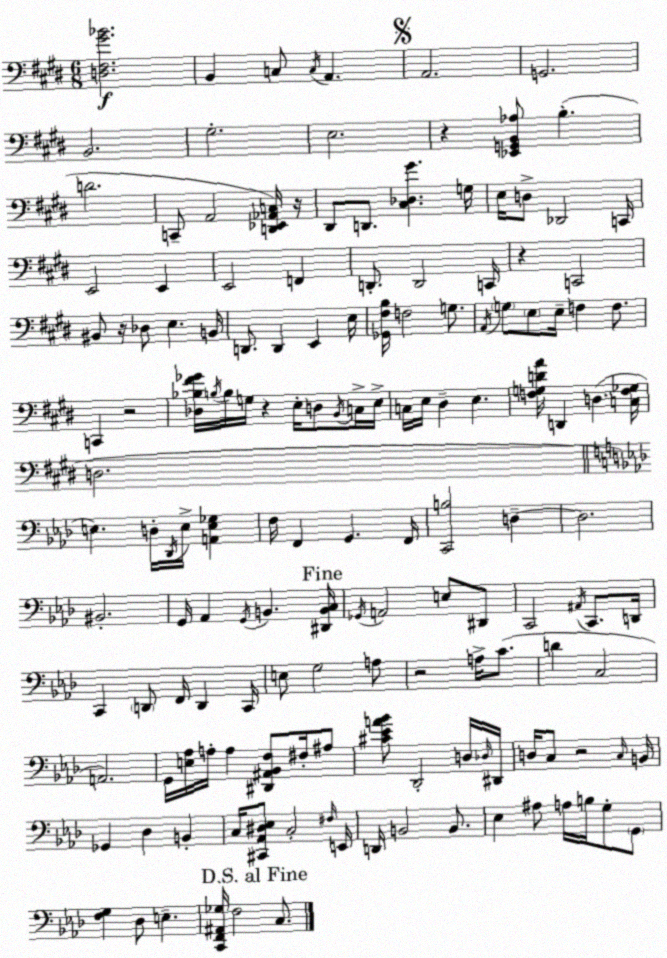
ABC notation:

X:1
T:
M:6/8
L:1/8
K:E clef=bass
!f![=D,F,G_B]6 | B,,2 =C, {/=C,/2} A,,3 !segno!| A,,6 | =G,,6 |
B,,6 | .G,6 | E,6 | z2 [_E,,=G,,B,,_A,] (.B,3 |
=D6 | !tenuto!=C,, A,,4 [=D,,_E,,_A,,=C,]/2) z/2 | D,, =D,,3/2 [C,_D,G]3 =G,/2 | E,/2 !accent!=D, _D,,4 =C,,/2 |
E,,4 E,,2 | E,,4 =F,,2 | .=D,,3/2 =D,,4 =C,,/2 | z2 =C,,4 |
^B,, z/2 _D, E,3 =B,,/2 | =D,,3/2 =D,,2 E,,2 E,/2 | [_G,,F,B,]/2 =F,4 =G,3/2 | {/A,,/2} =G, E, !tenuto!E,/2 =F,2 =F,3/2 |
=C,,2 z4 | [_D,_B,F_G]/2 {/=B,/2} =B,/2 =G,/2 z2 .E,/2 =D, {/=B,,/2} !accent!=C,/2 !accent!E,/2 | =C,/2 E,/2 !tenuto!D,2 E,3 | [=F,=G,=DA]/2 =D,,2 (=D,3 [=C,=F,_G,]/2 |
=D,6 ||
K:Fm clef=bass
=E,3) .=D,/2 {/_D,,/2} !accent!=E,/2 [=A,,=E,_G,]2 | F,/2 F,,2 G,,3 F,,/2 | [C,,=B,]4 !tenuto!=D,2- | =D,6 |
.^B,,6 | G,,/2 A,,2 {/G,,/2} =B,,3 [^D,,=B,,C,]/2 "^Fine"| {/_G,,/2} =A,,4 =E, ^D,, | C,,4 {/^A,,/2} C,,3/2 =D,,/2 |
C,,2 =D,, F,,/2 =D,,2 C,,/2 | =E, G,4 =A, | z4 !accent!=A,/2 (C3/2 | =D2 C,4 |
=A,,6) | G,,/2 [=E,A,]/2 .=A,/2 =A,2 [^D,,^A,,B,,F,] .^F,/2 ^A, | [^CE=AB] .D,,4 =D,/2 {_D,/2} ^D,,/2 | =D,/2 C, z4 {C,/2} =B,,/2 |
_G,,2 D,2 .=B,,2 | C,/2 [^C,,A,,^D,E,] .=C,4 {^F,/2} =E,,/2 | =D,,/2 =B,,4 =B,,3/2 | E,2 ^A, =A,/2 =B,/2 .G, G,, |
[F,G,]2 D, !tenuto!=E,3 | [C,,F,,^A,,_G,]/2 F,4 C,3/2 "^D.S. al Fine"|]